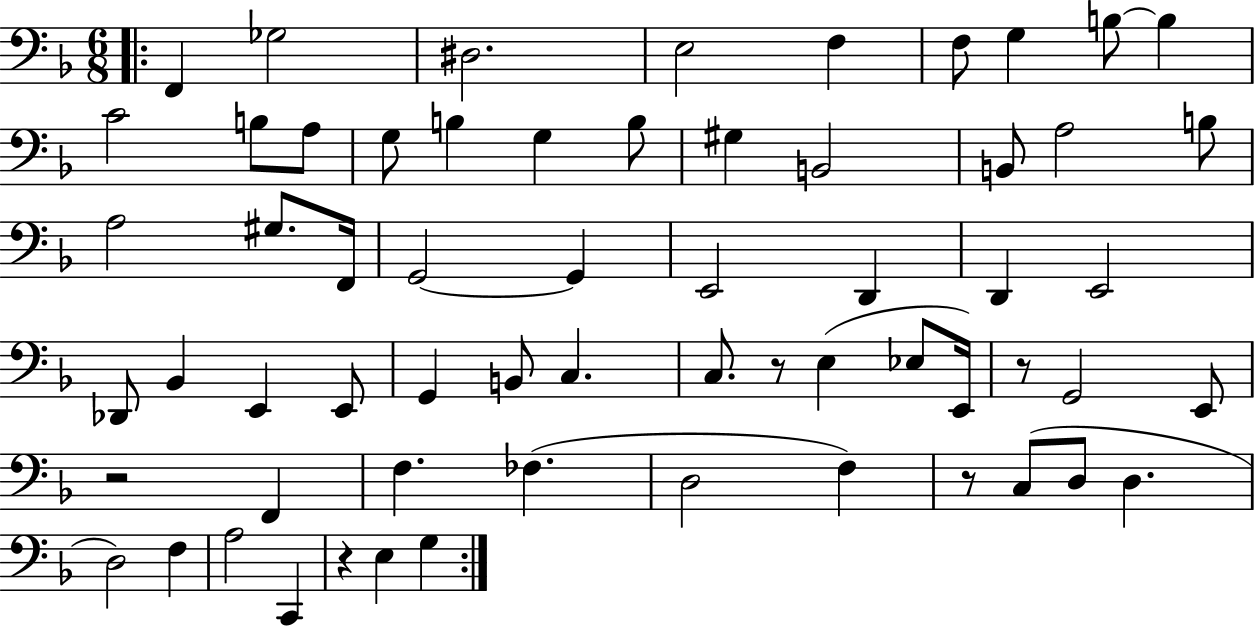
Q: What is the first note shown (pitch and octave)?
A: F2